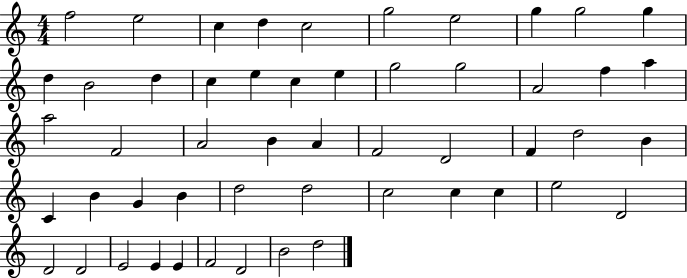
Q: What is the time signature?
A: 4/4